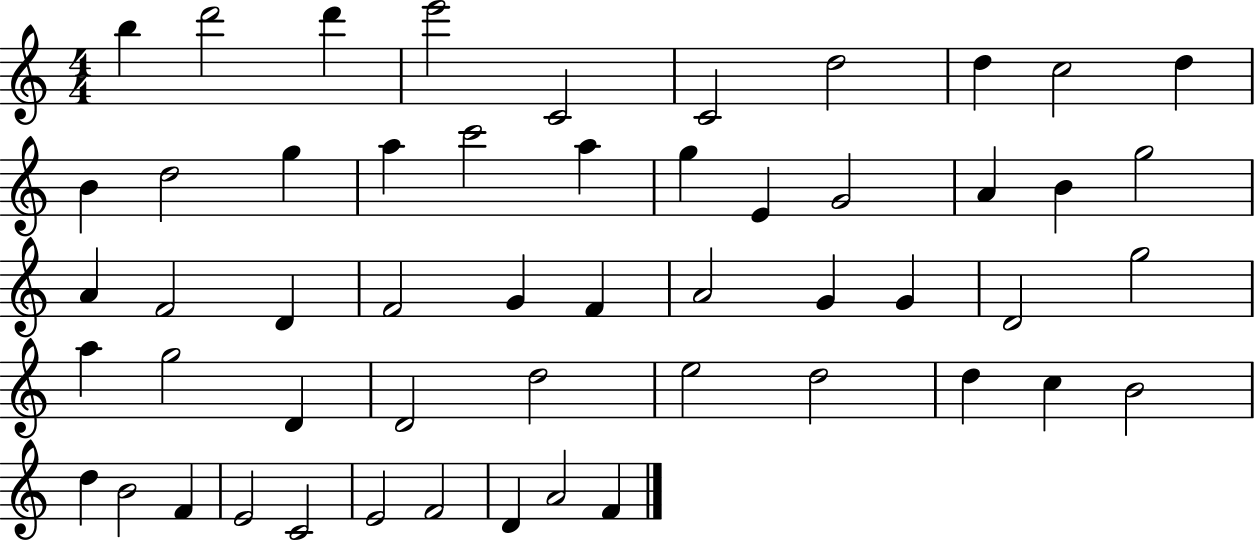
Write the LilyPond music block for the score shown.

{
  \clef treble
  \numericTimeSignature
  \time 4/4
  \key c \major
  b''4 d'''2 d'''4 | e'''2 c'2 | c'2 d''2 | d''4 c''2 d''4 | \break b'4 d''2 g''4 | a''4 c'''2 a''4 | g''4 e'4 g'2 | a'4 b'4 g''2 | \break a'4 f'2 d'4 | f'2 g'4 f'4 | a'2 g'4 g'4 | d'2 g''2 | \break a''4 g''2 d'4 | d'2 d''2 | e''2 d''2 | d''4 c''4 b'2 | \break d''4 b'2 f'4 | e'2 c'2 | e'2 f'2 | d'4 a'2 f'4 | \break \bar "|."
}